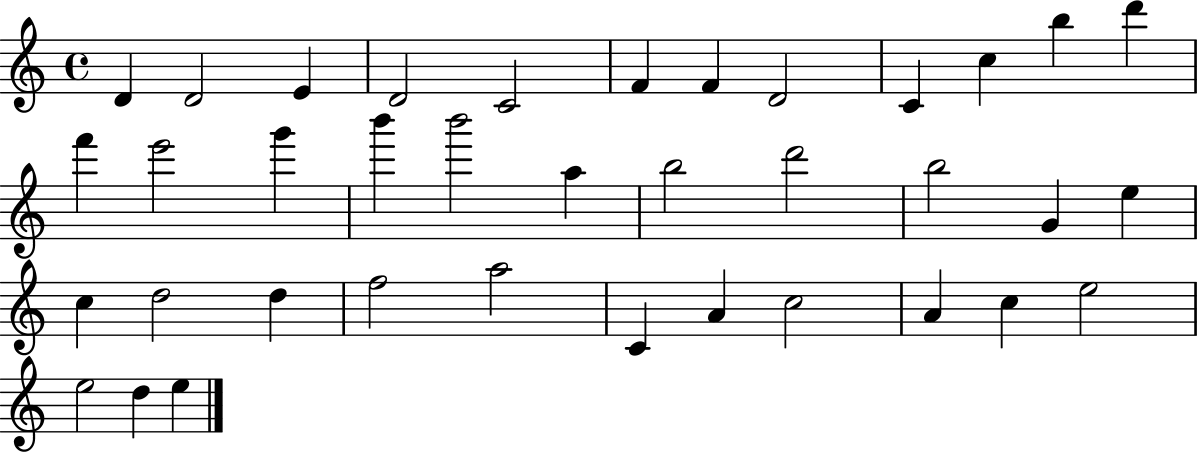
X:1
T:
M:C
L:1/8
K:C
D2 D4 E2 | D4 C4 | F2 F2 D4 | C2 c2 b2 d'2 |
f'2 e'4 g'2 | b'2 b'4 a2 | b4 d'4 | b4 G2 e2 |
c2 d4 d2 | f4 a4 | C2 A2 c4 | A2 c2 e4 |
e4 d2 e2 |]